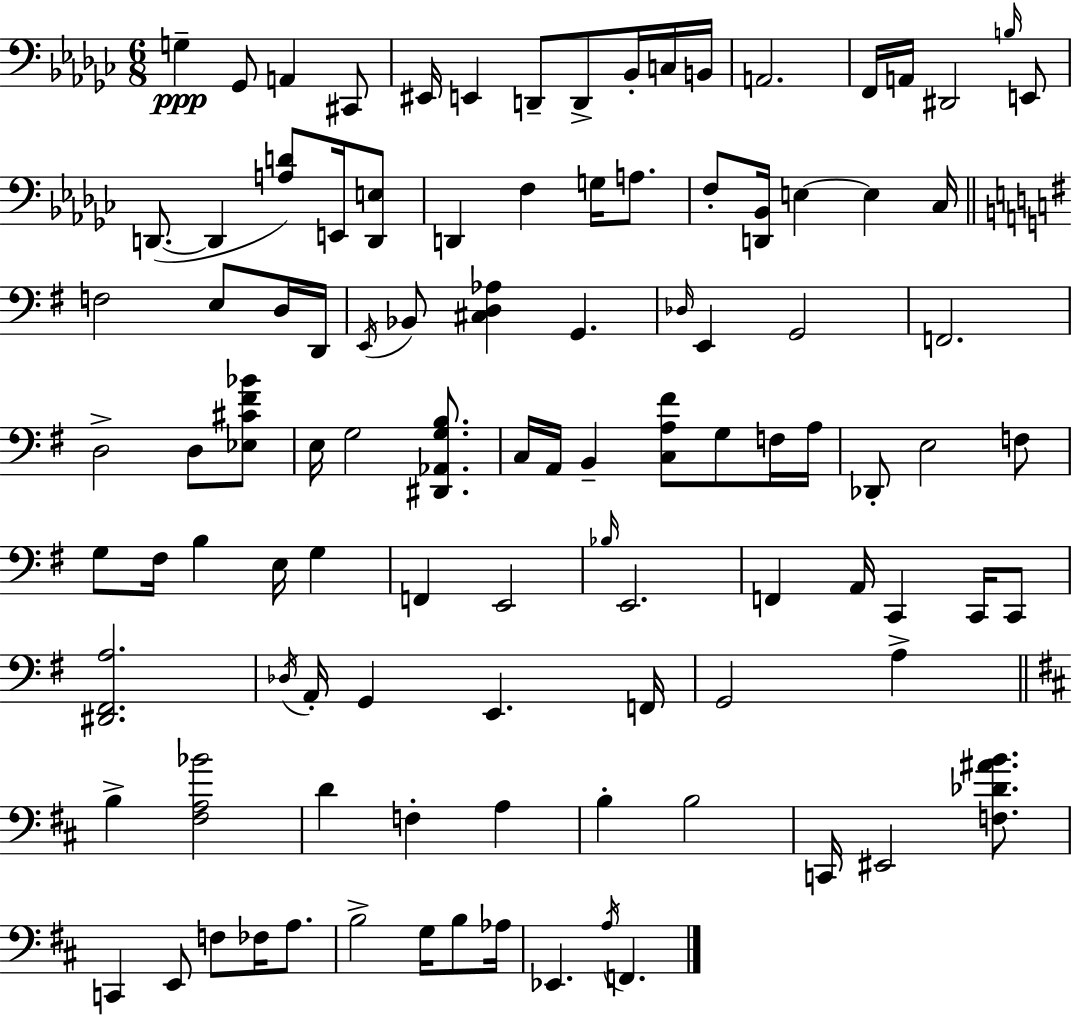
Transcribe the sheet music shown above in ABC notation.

X:1
T:
M:6/8
L:1/8
K:Ebm clef=bass
!ppp!!tenuto!=G,2 _G,, =A,,2 ^C,, | ^E,,/2 =E,,2 !tenuto!=D,, !accent!=D,, .B,,/2 =C,/2 =B,,/2 | =A,,6 | F,,/2 =A,,/2 ^D,,4 {=B,/2} =E,, |
(=D,,3/2- =D,,2 [=A,=D]) =E,,/2 [=D,,=E,] | =D,,2 F,2 =G,/2 =A,3/2 | .F, [=D,,B,,]/2 =E,2- =E,2 C,/2 ||
K:G clef=bass
=F,4 E, D,/2 D,,/2 | {/E,,/2} _B,, [^C,D,_A,]2 G,,3 | {_D,/2} E,,2 G,,4 | =F,,6 |
!accent!D,4 D, [_E,^CF_B] | E,/2 G,4 [^D,,_A,,G,B,]3/2 | C,/2 A,,/2 !tenuto!B,,2 [C,A,F] G, =F,/2 A,/2 | ._D,, E,4 =F, |
G, F,/2 B,2 E,/2 G,2 | =F,,2 E,,4 | {_B,/2} E,,6 | =F,,2 A,,/2 C,,2 C,,/2 C,, |
[^D,,F,,A,]6 | {/_D,/2} .A,,/2 G,,2 E,,3 =F,,/2 | G,,4 !accent!A,2 ||
K:Bm clef=bass
!accent!B,2 [F,A,_B]4 | D2 .=F,2 A,2 | .B,2 B,4 | =C,,/2 ^E,,4 [=F,_D^AB]3/2 |
=C,,2 E,, =F, _F,/2 A,3/2 | !accent!B,4 G,/2 B, _A,/2 | _E,,3 {/A,/2} =F,,3 |]